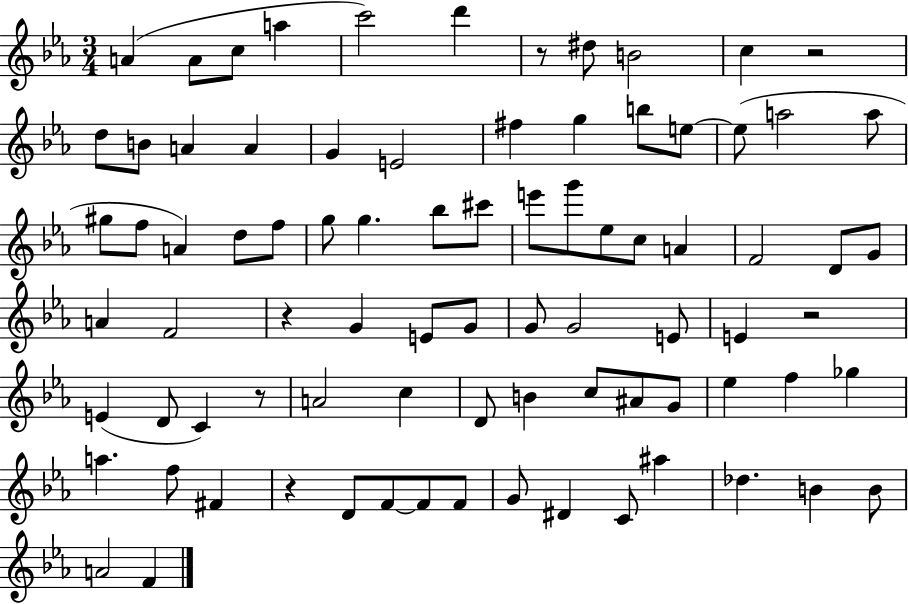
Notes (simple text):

A4/q A4/e C5/e A5/q C6/h D6/q R/e D#5/e B4/h C5/q R/h D5/e B4/e A4/q A4/q G4/q E4/h F#5/q G5/q B5/e E5/e E5/e A5/h A5/e G#5/e F5/e A4/q D5/e F5/e G5/e G5/q. Bb5/e C#6/e E6/e G6/e Eb5/e C5/e A4/q F4/h D4/e G4/e A4/q F4/h R/q G4/q E4/e G4/e G4/e G4/h E4/e E4/q R/h E4/q D4/e C4/q R/e A4/h C5/q D4/e B4/q C5/e A#4/e G4/e Eb5/q F5/q Gb5/q A5/q. F5/e F#4/q R/q D4/e F4/e F4/e F4/e G4/e D#4/q C4/e A#5/q Db5/q. B4/q B4/e A4/h F4/q